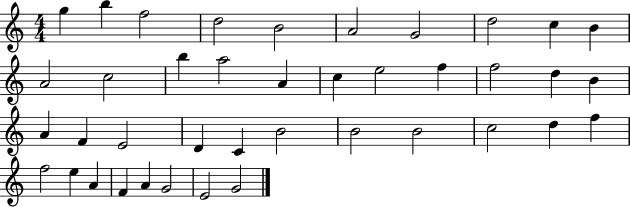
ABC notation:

X:1
T:
M:4/4
L:1/8
K:C
g2 b2 f4 | d4 B4 | A4 G4 | d4 c2 B2 |
A4 c4 | b2 a4 A2 | c2 e4 f2 | f4 d2 B2 |
A2 F2 E4 | D2 C2 B4 | B4 B4 | c4 d2 f2 |
f4 e2 A2 | F2 A2 G4 | E4 G4 |]